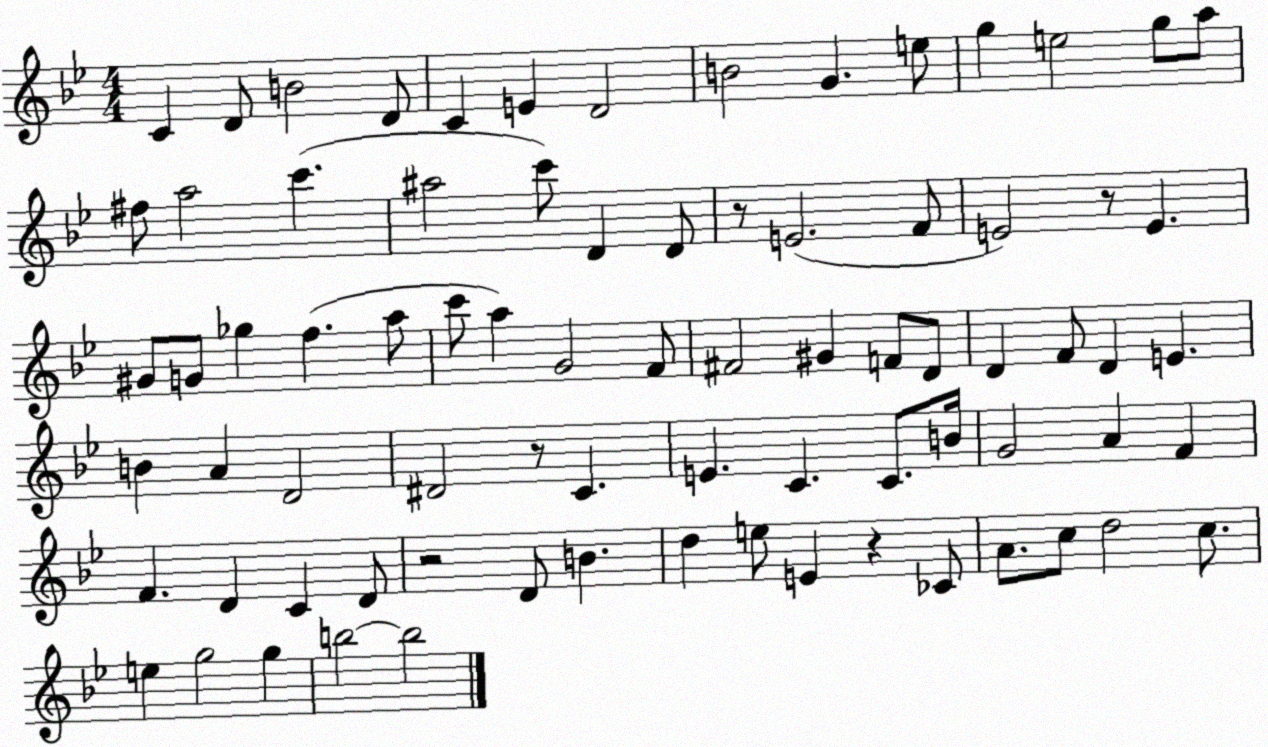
X:1
T:
M:4/4
L:1/8
K:Bb
C2 D =B4 D | C2 =E2 D4 | =B4 G3 =e | g2 =e4 g a |
^f a4 (c'3 | ^a4 c') D2 D | z (=E6 F | =E4) z =E3 |
^G =G _g2 (f3 a | c' a2) G4 F | ^F4 ^G2 =F D | D2 F D2 =E3 |
=B2 A2 D4 | ^D4 z C3 | =E3 C3 C3/2 =B/2 | G4 A2 F2 |
F3 D2 C2 D | z4 D =B3 | d2 =e =E2 z2 _C | A3/2 c d4 c3/2 |
=e2 g4 g2 | =b4- =b4 |]